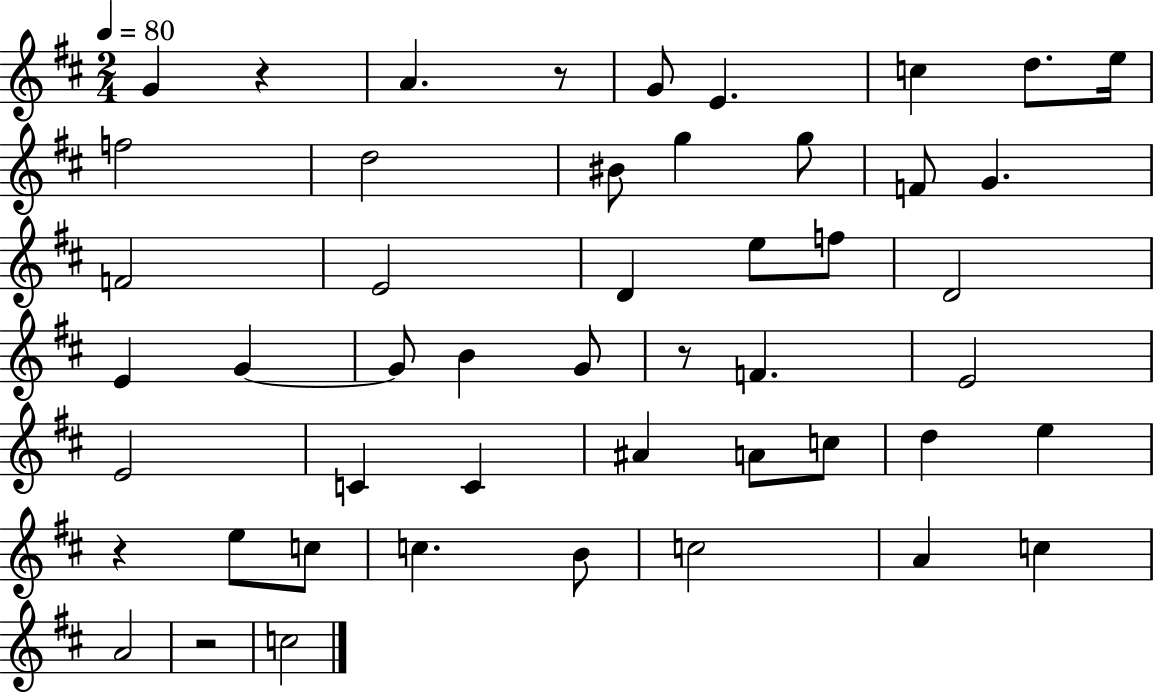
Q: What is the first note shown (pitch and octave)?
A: G4